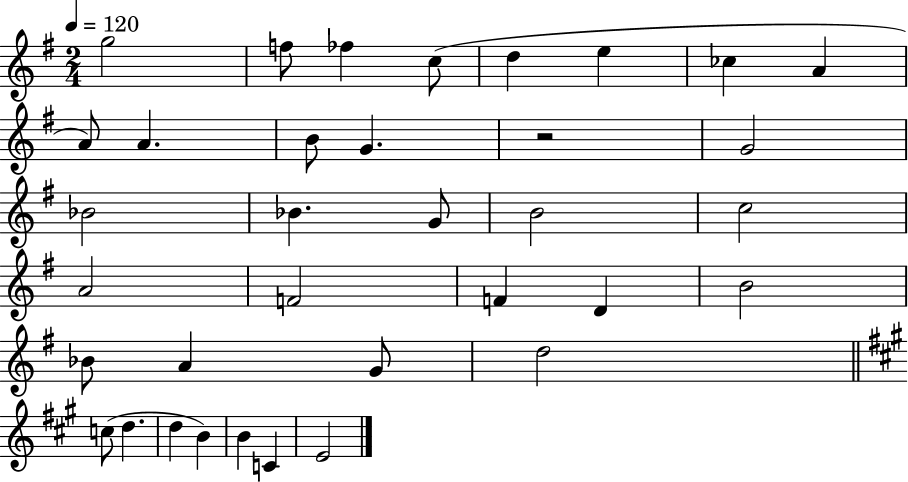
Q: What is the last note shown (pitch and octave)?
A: E4